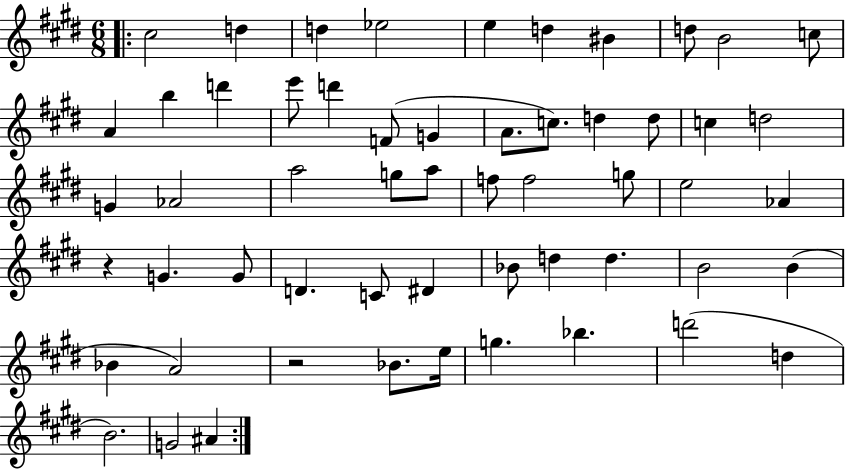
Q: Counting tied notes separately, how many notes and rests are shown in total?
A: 56